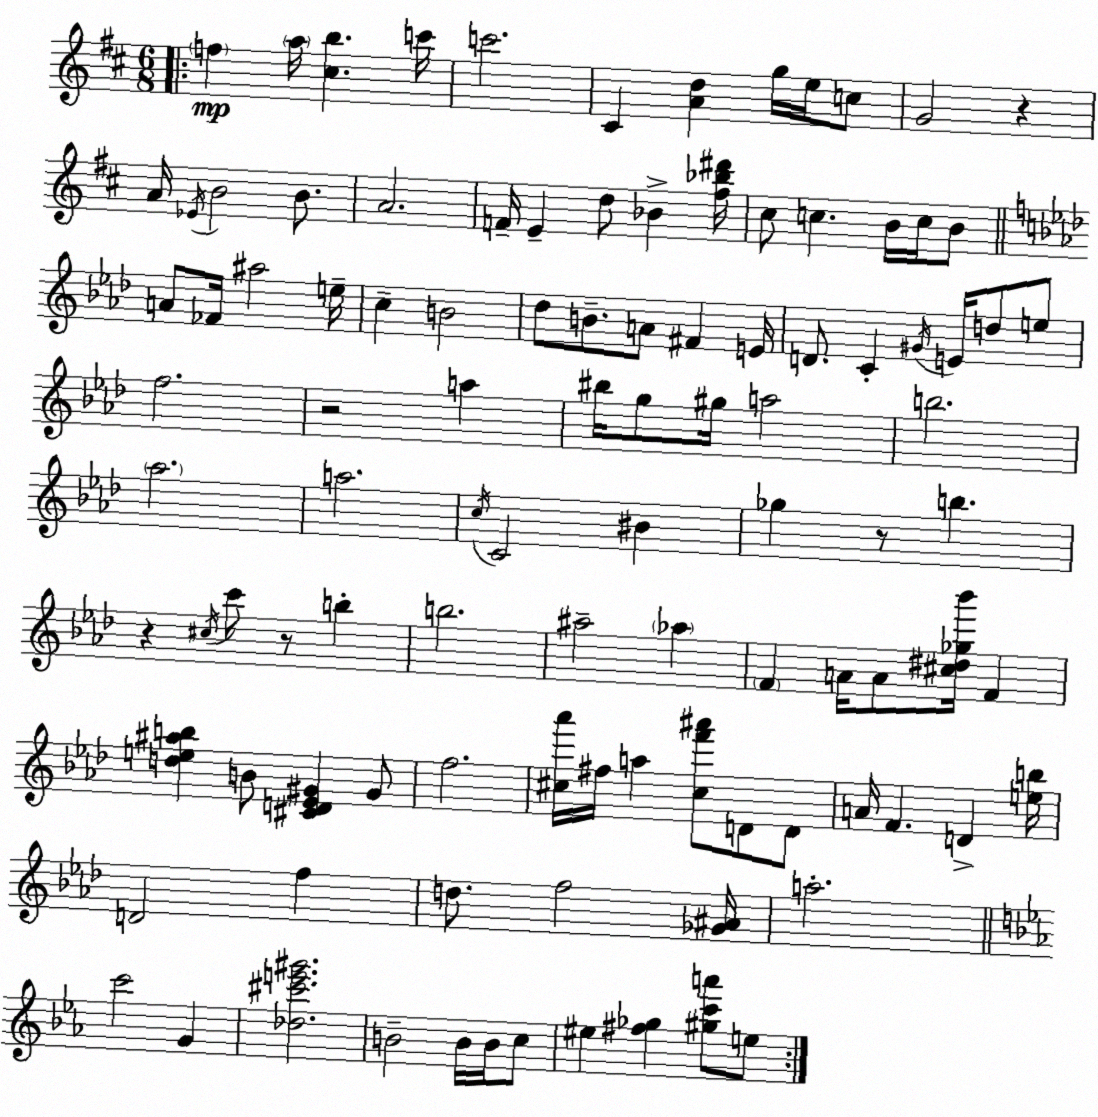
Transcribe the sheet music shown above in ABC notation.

X:1
T:
M:6/8
L:1/8
K:D
|: !mp!=f2 a/2 [cb]3 =c'/2 | =c'6 | C2 [Ad]2 g/2 e/2 =c | G4 z2 |
A/2 {/_E/2} B4 B3/2 | A6 | !tenuto!=F/2 !tenuto!E2 d !accent!_B2 [^f_b^d']/2 | c =c3 B/2 =c/2 B ||
K:Ab
=A _F/2 ^a4 !tenuto!=e/2 | !tenuto!c2 =B4 | d !tenuto!=B3/2 =A ^F2 =E/2 | =D3/2 .C2 {/^G/2} =E/2 =d =e |
f6 | z4 =a2 | ^b/2 g ^g/2 =a4 | =b6 |
a6 | =a6 | {/c/2} C4 ^B2 | _g2 z =b3 |
z2 {/^c/2} =c' z .=b2 | =b6 | !tenuto!^a4 _a2 | F2 =A/2 =A [^c^d_gb']/2 F2 |
[=d=e^a=b]2 =B [^C=D_E^G]2 ^G | f6 | [^ca']/2 ^f/2 =a2 [^c=f'^a'] =D =D | =A/2 F3 !accent!=D2 [=e=b]/2 |
=D4 f2 | =d3/2 f4 [_G^A]/2 | .=a6 ||
K:Eb
c'4 G2 | [_d^c'=e'^g']6 | !tenuto!=B4 =B/2 =B/2 c | ^e2 [^f_g]2 [^gc'=a'] =e :|